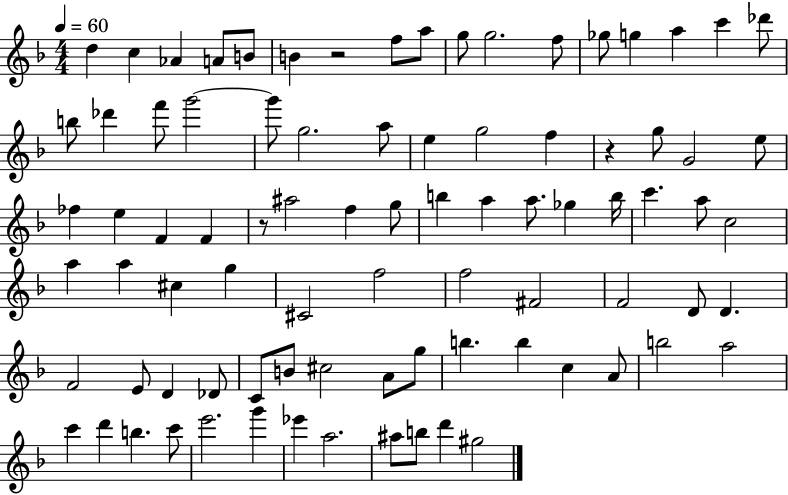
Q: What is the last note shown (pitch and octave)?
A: G#5